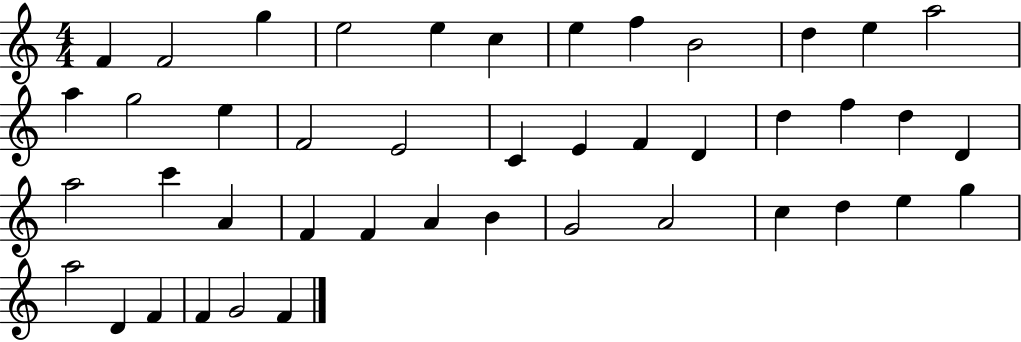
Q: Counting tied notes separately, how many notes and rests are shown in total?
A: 44